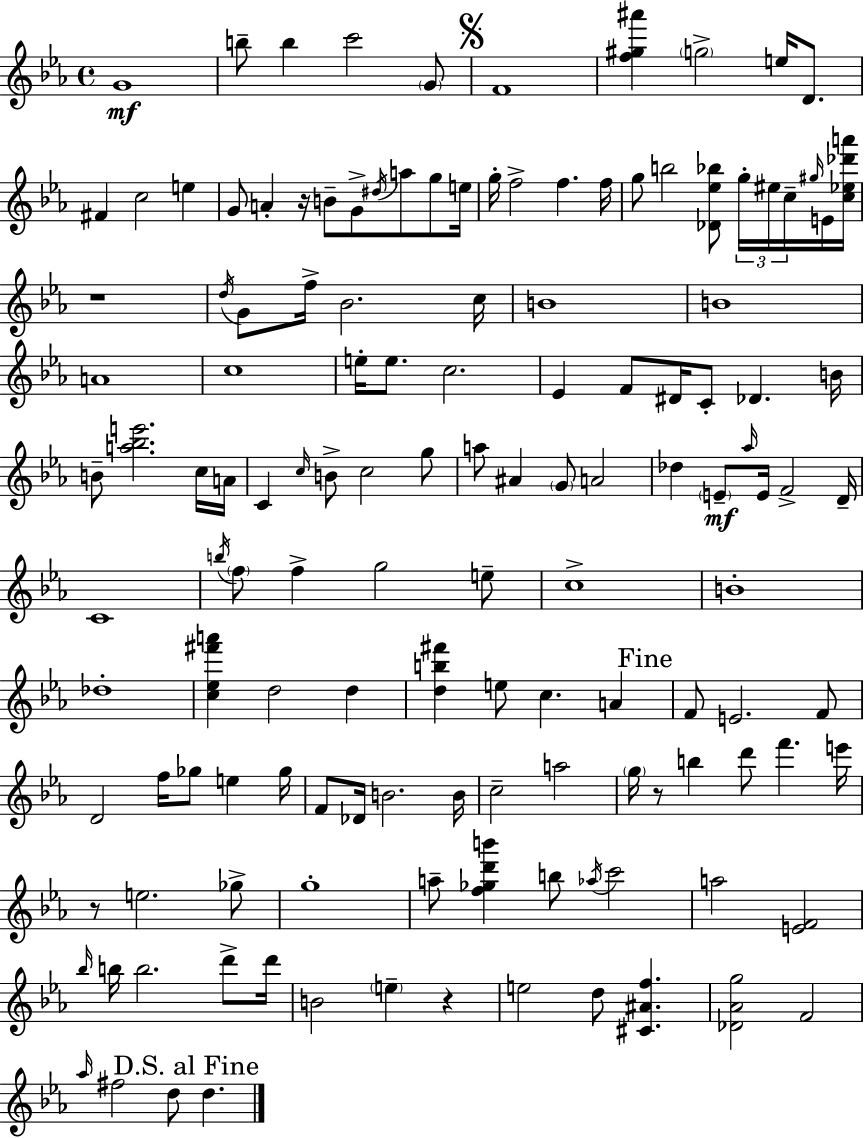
G4/w B5/e B5/q C6/h G4/e F4/w [F5,G#5,A#6]/q G5/h E5/s D4/e. F#4/q C5/h E5/q G4/e A4/q R/s B4/e G4/e {D#5/s} A5/e G5/e E5/s G5/s F5/h F5/q. F5/s G5/e B5/h [Db4,Eb5,Bb5]/e 3(G5/s E#5/s C5/s) {G#5/s} E4/s [C5,Eb5,Db6,A6]/s R/w {D5/s} G4/e F5/s Bb4/h. C5/s B4/w B4/w A4/w C5/w E5/s E5/e. C5/h. Eb4/q F4/e D#4/s C4/e Db4/q. B4/s B4/e [A5,Bb5,E6]/h. C5/s A4/s C4/q {C5/s} B4/e C5/h G5/e A5/e A#4/q G4/e A4/h Db5/q E4/e {Ab5/s} E4/s F4/h D4/s C4/w {B5/s} F5/e F5/q G5/h E5/e C5/w B4/w Db5/w [C5,Eb5,F#6,A6]/q D5/h D5/q [D5,B5,F#6]/q E5/e C5/q. A4/q F4/e E4/h. F4/e D4/h F5/s Gb5/e E5/q Gb5/s F4/e Db4/s B4/h. B4/s C5/h A5/h G5/s R/e B5/q D6/e F6/q. E6/s R/e E5/h. Gb5/e G5/w A5/e [F5,Gb5,D6,B6]/q B5/e {Ab5/s} C6/h A5/h [E4,F4]/h {Bb5/s} B5/s B5/h. D6/e D6/s B4/h E5/q R/q E5/h D5/e [C#4,A#4,F5]/q. [Db4,Ab4,G5]/h F4/h {Ab5/s} F#5/h D5/e D5/q.